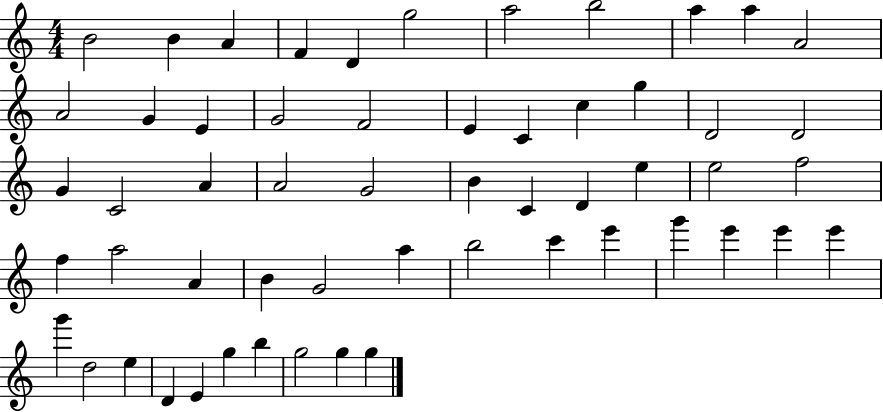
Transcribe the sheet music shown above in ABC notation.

X:1
T:
M:4/4
L:1/8
K:C
B4 B2 A2 | F2 D2 g4 | a4 b4 | a2 a2 A4 |
A4 G2 E2 | G4 F4 | E2 C2 c2 g2 | D4 D4 |
G2 C4 A2 | A4 G4 | B2 C2 D2 e2 | e4 f4 |
f2 a4 A2 | B2 G4 a2 | b4 c'2 e'2 | g'2 e'2 e'2 e'2 |
g'2 d4 e2 | D2 E2 g2 b2 | g4 g2 g2 |]